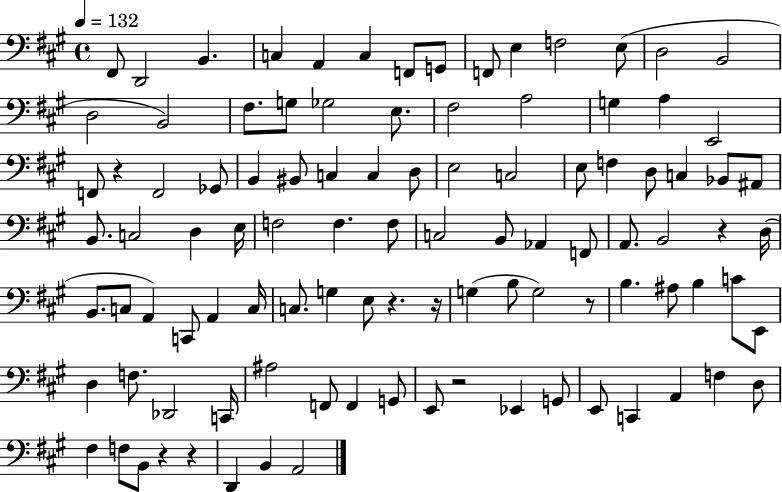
{
  \clef bass
  \time 4/4
  \defaultTimeSignature
  \key a \major
  \tempo 4 = 132
  fis,8 d,2 b,4. | c4 a,4 c4 f,8 g,8 | f,8 e4 f2 e8( | d2 b,2 | \break d2 b,2) | fis8. g8 ges2 e8. | fis2 a2 | g4 a4 e,2 | \break f,8 r4 f,2 ges,8 | b,4 bis,8 c4 c4 d8 | e2 c2 | e8 f4 d8 c4 bes,8 ais,8 | \break b,8. c2 d4 e16 | f2 f4. f8 | c2 b,8 aes,4 f,8 | a,8. b,2 r4 d16( | \break b,8. c8 a,4) c,8 a,4 c16 | c8. g4 e8 r4. r16 | g4( b8 g2) r8 | b4. ais8 b4 c'8 e,8 | \break d4 f8. des,2 c,16 | ais2 f,8 f,4 g,8 | e,8 r2 ees,4 g,8 | e,8 c,4 a,4 f4 d8 | \break fis4 f8 b,8 r4 r4 | d,4 b,4 a,2 | \bar "|."
}